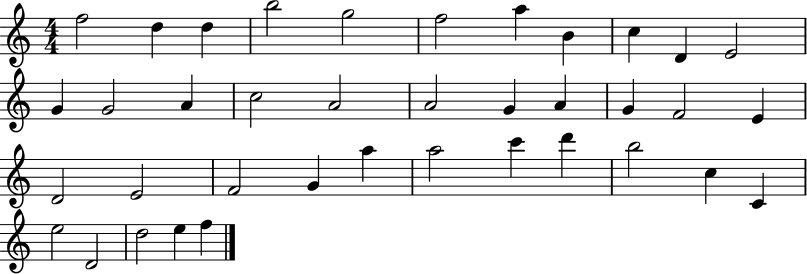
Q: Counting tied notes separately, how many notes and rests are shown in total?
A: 38